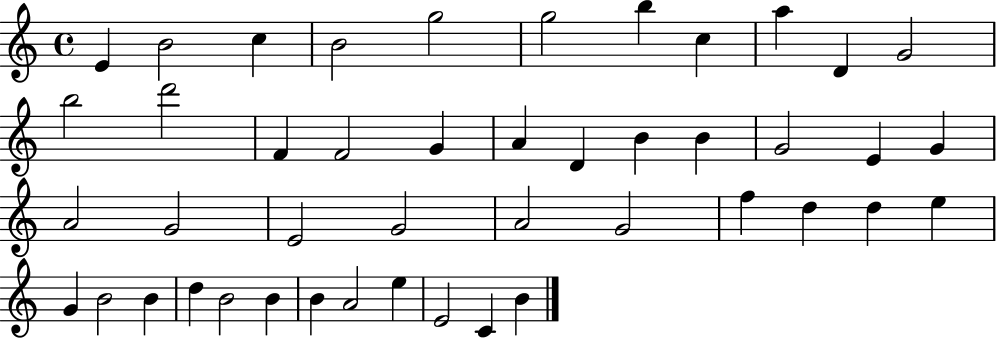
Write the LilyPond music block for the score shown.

{
  \clef treble
  \time 4/4
  \defaultTimeSignature
  \key c \major
  e'4 b'2 c''4 | b'2 g''2 | g''2 b''4 c''4 | a''4 d'4 g'2 | \break b''2 d'''2 | f'4 f'2 g'4 | a'4 d'4 b'4 b'4 | g'2 e'4 g'4 | \break a'2 g'2 | e'2 g'2 | a'2 g'2 | f''4 d''4 d''4 e''4 | \break g'4 b'2 b'4 | d''4 b'2 b'4 | b'4 a'2 e''4 | e'2 c'4 b'4 | \break \bar "|."
}